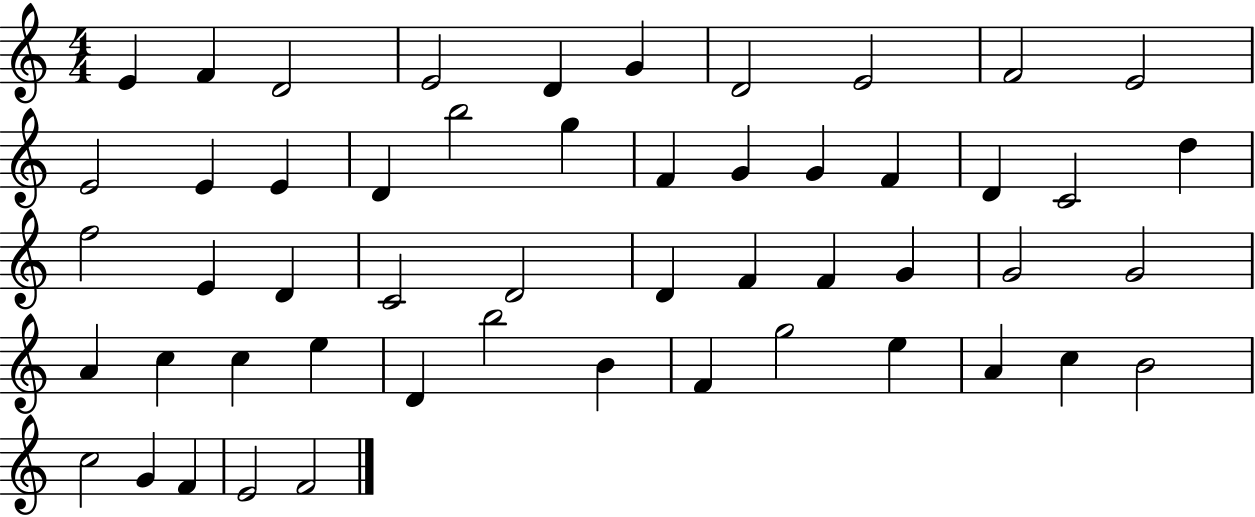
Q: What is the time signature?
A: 4/4